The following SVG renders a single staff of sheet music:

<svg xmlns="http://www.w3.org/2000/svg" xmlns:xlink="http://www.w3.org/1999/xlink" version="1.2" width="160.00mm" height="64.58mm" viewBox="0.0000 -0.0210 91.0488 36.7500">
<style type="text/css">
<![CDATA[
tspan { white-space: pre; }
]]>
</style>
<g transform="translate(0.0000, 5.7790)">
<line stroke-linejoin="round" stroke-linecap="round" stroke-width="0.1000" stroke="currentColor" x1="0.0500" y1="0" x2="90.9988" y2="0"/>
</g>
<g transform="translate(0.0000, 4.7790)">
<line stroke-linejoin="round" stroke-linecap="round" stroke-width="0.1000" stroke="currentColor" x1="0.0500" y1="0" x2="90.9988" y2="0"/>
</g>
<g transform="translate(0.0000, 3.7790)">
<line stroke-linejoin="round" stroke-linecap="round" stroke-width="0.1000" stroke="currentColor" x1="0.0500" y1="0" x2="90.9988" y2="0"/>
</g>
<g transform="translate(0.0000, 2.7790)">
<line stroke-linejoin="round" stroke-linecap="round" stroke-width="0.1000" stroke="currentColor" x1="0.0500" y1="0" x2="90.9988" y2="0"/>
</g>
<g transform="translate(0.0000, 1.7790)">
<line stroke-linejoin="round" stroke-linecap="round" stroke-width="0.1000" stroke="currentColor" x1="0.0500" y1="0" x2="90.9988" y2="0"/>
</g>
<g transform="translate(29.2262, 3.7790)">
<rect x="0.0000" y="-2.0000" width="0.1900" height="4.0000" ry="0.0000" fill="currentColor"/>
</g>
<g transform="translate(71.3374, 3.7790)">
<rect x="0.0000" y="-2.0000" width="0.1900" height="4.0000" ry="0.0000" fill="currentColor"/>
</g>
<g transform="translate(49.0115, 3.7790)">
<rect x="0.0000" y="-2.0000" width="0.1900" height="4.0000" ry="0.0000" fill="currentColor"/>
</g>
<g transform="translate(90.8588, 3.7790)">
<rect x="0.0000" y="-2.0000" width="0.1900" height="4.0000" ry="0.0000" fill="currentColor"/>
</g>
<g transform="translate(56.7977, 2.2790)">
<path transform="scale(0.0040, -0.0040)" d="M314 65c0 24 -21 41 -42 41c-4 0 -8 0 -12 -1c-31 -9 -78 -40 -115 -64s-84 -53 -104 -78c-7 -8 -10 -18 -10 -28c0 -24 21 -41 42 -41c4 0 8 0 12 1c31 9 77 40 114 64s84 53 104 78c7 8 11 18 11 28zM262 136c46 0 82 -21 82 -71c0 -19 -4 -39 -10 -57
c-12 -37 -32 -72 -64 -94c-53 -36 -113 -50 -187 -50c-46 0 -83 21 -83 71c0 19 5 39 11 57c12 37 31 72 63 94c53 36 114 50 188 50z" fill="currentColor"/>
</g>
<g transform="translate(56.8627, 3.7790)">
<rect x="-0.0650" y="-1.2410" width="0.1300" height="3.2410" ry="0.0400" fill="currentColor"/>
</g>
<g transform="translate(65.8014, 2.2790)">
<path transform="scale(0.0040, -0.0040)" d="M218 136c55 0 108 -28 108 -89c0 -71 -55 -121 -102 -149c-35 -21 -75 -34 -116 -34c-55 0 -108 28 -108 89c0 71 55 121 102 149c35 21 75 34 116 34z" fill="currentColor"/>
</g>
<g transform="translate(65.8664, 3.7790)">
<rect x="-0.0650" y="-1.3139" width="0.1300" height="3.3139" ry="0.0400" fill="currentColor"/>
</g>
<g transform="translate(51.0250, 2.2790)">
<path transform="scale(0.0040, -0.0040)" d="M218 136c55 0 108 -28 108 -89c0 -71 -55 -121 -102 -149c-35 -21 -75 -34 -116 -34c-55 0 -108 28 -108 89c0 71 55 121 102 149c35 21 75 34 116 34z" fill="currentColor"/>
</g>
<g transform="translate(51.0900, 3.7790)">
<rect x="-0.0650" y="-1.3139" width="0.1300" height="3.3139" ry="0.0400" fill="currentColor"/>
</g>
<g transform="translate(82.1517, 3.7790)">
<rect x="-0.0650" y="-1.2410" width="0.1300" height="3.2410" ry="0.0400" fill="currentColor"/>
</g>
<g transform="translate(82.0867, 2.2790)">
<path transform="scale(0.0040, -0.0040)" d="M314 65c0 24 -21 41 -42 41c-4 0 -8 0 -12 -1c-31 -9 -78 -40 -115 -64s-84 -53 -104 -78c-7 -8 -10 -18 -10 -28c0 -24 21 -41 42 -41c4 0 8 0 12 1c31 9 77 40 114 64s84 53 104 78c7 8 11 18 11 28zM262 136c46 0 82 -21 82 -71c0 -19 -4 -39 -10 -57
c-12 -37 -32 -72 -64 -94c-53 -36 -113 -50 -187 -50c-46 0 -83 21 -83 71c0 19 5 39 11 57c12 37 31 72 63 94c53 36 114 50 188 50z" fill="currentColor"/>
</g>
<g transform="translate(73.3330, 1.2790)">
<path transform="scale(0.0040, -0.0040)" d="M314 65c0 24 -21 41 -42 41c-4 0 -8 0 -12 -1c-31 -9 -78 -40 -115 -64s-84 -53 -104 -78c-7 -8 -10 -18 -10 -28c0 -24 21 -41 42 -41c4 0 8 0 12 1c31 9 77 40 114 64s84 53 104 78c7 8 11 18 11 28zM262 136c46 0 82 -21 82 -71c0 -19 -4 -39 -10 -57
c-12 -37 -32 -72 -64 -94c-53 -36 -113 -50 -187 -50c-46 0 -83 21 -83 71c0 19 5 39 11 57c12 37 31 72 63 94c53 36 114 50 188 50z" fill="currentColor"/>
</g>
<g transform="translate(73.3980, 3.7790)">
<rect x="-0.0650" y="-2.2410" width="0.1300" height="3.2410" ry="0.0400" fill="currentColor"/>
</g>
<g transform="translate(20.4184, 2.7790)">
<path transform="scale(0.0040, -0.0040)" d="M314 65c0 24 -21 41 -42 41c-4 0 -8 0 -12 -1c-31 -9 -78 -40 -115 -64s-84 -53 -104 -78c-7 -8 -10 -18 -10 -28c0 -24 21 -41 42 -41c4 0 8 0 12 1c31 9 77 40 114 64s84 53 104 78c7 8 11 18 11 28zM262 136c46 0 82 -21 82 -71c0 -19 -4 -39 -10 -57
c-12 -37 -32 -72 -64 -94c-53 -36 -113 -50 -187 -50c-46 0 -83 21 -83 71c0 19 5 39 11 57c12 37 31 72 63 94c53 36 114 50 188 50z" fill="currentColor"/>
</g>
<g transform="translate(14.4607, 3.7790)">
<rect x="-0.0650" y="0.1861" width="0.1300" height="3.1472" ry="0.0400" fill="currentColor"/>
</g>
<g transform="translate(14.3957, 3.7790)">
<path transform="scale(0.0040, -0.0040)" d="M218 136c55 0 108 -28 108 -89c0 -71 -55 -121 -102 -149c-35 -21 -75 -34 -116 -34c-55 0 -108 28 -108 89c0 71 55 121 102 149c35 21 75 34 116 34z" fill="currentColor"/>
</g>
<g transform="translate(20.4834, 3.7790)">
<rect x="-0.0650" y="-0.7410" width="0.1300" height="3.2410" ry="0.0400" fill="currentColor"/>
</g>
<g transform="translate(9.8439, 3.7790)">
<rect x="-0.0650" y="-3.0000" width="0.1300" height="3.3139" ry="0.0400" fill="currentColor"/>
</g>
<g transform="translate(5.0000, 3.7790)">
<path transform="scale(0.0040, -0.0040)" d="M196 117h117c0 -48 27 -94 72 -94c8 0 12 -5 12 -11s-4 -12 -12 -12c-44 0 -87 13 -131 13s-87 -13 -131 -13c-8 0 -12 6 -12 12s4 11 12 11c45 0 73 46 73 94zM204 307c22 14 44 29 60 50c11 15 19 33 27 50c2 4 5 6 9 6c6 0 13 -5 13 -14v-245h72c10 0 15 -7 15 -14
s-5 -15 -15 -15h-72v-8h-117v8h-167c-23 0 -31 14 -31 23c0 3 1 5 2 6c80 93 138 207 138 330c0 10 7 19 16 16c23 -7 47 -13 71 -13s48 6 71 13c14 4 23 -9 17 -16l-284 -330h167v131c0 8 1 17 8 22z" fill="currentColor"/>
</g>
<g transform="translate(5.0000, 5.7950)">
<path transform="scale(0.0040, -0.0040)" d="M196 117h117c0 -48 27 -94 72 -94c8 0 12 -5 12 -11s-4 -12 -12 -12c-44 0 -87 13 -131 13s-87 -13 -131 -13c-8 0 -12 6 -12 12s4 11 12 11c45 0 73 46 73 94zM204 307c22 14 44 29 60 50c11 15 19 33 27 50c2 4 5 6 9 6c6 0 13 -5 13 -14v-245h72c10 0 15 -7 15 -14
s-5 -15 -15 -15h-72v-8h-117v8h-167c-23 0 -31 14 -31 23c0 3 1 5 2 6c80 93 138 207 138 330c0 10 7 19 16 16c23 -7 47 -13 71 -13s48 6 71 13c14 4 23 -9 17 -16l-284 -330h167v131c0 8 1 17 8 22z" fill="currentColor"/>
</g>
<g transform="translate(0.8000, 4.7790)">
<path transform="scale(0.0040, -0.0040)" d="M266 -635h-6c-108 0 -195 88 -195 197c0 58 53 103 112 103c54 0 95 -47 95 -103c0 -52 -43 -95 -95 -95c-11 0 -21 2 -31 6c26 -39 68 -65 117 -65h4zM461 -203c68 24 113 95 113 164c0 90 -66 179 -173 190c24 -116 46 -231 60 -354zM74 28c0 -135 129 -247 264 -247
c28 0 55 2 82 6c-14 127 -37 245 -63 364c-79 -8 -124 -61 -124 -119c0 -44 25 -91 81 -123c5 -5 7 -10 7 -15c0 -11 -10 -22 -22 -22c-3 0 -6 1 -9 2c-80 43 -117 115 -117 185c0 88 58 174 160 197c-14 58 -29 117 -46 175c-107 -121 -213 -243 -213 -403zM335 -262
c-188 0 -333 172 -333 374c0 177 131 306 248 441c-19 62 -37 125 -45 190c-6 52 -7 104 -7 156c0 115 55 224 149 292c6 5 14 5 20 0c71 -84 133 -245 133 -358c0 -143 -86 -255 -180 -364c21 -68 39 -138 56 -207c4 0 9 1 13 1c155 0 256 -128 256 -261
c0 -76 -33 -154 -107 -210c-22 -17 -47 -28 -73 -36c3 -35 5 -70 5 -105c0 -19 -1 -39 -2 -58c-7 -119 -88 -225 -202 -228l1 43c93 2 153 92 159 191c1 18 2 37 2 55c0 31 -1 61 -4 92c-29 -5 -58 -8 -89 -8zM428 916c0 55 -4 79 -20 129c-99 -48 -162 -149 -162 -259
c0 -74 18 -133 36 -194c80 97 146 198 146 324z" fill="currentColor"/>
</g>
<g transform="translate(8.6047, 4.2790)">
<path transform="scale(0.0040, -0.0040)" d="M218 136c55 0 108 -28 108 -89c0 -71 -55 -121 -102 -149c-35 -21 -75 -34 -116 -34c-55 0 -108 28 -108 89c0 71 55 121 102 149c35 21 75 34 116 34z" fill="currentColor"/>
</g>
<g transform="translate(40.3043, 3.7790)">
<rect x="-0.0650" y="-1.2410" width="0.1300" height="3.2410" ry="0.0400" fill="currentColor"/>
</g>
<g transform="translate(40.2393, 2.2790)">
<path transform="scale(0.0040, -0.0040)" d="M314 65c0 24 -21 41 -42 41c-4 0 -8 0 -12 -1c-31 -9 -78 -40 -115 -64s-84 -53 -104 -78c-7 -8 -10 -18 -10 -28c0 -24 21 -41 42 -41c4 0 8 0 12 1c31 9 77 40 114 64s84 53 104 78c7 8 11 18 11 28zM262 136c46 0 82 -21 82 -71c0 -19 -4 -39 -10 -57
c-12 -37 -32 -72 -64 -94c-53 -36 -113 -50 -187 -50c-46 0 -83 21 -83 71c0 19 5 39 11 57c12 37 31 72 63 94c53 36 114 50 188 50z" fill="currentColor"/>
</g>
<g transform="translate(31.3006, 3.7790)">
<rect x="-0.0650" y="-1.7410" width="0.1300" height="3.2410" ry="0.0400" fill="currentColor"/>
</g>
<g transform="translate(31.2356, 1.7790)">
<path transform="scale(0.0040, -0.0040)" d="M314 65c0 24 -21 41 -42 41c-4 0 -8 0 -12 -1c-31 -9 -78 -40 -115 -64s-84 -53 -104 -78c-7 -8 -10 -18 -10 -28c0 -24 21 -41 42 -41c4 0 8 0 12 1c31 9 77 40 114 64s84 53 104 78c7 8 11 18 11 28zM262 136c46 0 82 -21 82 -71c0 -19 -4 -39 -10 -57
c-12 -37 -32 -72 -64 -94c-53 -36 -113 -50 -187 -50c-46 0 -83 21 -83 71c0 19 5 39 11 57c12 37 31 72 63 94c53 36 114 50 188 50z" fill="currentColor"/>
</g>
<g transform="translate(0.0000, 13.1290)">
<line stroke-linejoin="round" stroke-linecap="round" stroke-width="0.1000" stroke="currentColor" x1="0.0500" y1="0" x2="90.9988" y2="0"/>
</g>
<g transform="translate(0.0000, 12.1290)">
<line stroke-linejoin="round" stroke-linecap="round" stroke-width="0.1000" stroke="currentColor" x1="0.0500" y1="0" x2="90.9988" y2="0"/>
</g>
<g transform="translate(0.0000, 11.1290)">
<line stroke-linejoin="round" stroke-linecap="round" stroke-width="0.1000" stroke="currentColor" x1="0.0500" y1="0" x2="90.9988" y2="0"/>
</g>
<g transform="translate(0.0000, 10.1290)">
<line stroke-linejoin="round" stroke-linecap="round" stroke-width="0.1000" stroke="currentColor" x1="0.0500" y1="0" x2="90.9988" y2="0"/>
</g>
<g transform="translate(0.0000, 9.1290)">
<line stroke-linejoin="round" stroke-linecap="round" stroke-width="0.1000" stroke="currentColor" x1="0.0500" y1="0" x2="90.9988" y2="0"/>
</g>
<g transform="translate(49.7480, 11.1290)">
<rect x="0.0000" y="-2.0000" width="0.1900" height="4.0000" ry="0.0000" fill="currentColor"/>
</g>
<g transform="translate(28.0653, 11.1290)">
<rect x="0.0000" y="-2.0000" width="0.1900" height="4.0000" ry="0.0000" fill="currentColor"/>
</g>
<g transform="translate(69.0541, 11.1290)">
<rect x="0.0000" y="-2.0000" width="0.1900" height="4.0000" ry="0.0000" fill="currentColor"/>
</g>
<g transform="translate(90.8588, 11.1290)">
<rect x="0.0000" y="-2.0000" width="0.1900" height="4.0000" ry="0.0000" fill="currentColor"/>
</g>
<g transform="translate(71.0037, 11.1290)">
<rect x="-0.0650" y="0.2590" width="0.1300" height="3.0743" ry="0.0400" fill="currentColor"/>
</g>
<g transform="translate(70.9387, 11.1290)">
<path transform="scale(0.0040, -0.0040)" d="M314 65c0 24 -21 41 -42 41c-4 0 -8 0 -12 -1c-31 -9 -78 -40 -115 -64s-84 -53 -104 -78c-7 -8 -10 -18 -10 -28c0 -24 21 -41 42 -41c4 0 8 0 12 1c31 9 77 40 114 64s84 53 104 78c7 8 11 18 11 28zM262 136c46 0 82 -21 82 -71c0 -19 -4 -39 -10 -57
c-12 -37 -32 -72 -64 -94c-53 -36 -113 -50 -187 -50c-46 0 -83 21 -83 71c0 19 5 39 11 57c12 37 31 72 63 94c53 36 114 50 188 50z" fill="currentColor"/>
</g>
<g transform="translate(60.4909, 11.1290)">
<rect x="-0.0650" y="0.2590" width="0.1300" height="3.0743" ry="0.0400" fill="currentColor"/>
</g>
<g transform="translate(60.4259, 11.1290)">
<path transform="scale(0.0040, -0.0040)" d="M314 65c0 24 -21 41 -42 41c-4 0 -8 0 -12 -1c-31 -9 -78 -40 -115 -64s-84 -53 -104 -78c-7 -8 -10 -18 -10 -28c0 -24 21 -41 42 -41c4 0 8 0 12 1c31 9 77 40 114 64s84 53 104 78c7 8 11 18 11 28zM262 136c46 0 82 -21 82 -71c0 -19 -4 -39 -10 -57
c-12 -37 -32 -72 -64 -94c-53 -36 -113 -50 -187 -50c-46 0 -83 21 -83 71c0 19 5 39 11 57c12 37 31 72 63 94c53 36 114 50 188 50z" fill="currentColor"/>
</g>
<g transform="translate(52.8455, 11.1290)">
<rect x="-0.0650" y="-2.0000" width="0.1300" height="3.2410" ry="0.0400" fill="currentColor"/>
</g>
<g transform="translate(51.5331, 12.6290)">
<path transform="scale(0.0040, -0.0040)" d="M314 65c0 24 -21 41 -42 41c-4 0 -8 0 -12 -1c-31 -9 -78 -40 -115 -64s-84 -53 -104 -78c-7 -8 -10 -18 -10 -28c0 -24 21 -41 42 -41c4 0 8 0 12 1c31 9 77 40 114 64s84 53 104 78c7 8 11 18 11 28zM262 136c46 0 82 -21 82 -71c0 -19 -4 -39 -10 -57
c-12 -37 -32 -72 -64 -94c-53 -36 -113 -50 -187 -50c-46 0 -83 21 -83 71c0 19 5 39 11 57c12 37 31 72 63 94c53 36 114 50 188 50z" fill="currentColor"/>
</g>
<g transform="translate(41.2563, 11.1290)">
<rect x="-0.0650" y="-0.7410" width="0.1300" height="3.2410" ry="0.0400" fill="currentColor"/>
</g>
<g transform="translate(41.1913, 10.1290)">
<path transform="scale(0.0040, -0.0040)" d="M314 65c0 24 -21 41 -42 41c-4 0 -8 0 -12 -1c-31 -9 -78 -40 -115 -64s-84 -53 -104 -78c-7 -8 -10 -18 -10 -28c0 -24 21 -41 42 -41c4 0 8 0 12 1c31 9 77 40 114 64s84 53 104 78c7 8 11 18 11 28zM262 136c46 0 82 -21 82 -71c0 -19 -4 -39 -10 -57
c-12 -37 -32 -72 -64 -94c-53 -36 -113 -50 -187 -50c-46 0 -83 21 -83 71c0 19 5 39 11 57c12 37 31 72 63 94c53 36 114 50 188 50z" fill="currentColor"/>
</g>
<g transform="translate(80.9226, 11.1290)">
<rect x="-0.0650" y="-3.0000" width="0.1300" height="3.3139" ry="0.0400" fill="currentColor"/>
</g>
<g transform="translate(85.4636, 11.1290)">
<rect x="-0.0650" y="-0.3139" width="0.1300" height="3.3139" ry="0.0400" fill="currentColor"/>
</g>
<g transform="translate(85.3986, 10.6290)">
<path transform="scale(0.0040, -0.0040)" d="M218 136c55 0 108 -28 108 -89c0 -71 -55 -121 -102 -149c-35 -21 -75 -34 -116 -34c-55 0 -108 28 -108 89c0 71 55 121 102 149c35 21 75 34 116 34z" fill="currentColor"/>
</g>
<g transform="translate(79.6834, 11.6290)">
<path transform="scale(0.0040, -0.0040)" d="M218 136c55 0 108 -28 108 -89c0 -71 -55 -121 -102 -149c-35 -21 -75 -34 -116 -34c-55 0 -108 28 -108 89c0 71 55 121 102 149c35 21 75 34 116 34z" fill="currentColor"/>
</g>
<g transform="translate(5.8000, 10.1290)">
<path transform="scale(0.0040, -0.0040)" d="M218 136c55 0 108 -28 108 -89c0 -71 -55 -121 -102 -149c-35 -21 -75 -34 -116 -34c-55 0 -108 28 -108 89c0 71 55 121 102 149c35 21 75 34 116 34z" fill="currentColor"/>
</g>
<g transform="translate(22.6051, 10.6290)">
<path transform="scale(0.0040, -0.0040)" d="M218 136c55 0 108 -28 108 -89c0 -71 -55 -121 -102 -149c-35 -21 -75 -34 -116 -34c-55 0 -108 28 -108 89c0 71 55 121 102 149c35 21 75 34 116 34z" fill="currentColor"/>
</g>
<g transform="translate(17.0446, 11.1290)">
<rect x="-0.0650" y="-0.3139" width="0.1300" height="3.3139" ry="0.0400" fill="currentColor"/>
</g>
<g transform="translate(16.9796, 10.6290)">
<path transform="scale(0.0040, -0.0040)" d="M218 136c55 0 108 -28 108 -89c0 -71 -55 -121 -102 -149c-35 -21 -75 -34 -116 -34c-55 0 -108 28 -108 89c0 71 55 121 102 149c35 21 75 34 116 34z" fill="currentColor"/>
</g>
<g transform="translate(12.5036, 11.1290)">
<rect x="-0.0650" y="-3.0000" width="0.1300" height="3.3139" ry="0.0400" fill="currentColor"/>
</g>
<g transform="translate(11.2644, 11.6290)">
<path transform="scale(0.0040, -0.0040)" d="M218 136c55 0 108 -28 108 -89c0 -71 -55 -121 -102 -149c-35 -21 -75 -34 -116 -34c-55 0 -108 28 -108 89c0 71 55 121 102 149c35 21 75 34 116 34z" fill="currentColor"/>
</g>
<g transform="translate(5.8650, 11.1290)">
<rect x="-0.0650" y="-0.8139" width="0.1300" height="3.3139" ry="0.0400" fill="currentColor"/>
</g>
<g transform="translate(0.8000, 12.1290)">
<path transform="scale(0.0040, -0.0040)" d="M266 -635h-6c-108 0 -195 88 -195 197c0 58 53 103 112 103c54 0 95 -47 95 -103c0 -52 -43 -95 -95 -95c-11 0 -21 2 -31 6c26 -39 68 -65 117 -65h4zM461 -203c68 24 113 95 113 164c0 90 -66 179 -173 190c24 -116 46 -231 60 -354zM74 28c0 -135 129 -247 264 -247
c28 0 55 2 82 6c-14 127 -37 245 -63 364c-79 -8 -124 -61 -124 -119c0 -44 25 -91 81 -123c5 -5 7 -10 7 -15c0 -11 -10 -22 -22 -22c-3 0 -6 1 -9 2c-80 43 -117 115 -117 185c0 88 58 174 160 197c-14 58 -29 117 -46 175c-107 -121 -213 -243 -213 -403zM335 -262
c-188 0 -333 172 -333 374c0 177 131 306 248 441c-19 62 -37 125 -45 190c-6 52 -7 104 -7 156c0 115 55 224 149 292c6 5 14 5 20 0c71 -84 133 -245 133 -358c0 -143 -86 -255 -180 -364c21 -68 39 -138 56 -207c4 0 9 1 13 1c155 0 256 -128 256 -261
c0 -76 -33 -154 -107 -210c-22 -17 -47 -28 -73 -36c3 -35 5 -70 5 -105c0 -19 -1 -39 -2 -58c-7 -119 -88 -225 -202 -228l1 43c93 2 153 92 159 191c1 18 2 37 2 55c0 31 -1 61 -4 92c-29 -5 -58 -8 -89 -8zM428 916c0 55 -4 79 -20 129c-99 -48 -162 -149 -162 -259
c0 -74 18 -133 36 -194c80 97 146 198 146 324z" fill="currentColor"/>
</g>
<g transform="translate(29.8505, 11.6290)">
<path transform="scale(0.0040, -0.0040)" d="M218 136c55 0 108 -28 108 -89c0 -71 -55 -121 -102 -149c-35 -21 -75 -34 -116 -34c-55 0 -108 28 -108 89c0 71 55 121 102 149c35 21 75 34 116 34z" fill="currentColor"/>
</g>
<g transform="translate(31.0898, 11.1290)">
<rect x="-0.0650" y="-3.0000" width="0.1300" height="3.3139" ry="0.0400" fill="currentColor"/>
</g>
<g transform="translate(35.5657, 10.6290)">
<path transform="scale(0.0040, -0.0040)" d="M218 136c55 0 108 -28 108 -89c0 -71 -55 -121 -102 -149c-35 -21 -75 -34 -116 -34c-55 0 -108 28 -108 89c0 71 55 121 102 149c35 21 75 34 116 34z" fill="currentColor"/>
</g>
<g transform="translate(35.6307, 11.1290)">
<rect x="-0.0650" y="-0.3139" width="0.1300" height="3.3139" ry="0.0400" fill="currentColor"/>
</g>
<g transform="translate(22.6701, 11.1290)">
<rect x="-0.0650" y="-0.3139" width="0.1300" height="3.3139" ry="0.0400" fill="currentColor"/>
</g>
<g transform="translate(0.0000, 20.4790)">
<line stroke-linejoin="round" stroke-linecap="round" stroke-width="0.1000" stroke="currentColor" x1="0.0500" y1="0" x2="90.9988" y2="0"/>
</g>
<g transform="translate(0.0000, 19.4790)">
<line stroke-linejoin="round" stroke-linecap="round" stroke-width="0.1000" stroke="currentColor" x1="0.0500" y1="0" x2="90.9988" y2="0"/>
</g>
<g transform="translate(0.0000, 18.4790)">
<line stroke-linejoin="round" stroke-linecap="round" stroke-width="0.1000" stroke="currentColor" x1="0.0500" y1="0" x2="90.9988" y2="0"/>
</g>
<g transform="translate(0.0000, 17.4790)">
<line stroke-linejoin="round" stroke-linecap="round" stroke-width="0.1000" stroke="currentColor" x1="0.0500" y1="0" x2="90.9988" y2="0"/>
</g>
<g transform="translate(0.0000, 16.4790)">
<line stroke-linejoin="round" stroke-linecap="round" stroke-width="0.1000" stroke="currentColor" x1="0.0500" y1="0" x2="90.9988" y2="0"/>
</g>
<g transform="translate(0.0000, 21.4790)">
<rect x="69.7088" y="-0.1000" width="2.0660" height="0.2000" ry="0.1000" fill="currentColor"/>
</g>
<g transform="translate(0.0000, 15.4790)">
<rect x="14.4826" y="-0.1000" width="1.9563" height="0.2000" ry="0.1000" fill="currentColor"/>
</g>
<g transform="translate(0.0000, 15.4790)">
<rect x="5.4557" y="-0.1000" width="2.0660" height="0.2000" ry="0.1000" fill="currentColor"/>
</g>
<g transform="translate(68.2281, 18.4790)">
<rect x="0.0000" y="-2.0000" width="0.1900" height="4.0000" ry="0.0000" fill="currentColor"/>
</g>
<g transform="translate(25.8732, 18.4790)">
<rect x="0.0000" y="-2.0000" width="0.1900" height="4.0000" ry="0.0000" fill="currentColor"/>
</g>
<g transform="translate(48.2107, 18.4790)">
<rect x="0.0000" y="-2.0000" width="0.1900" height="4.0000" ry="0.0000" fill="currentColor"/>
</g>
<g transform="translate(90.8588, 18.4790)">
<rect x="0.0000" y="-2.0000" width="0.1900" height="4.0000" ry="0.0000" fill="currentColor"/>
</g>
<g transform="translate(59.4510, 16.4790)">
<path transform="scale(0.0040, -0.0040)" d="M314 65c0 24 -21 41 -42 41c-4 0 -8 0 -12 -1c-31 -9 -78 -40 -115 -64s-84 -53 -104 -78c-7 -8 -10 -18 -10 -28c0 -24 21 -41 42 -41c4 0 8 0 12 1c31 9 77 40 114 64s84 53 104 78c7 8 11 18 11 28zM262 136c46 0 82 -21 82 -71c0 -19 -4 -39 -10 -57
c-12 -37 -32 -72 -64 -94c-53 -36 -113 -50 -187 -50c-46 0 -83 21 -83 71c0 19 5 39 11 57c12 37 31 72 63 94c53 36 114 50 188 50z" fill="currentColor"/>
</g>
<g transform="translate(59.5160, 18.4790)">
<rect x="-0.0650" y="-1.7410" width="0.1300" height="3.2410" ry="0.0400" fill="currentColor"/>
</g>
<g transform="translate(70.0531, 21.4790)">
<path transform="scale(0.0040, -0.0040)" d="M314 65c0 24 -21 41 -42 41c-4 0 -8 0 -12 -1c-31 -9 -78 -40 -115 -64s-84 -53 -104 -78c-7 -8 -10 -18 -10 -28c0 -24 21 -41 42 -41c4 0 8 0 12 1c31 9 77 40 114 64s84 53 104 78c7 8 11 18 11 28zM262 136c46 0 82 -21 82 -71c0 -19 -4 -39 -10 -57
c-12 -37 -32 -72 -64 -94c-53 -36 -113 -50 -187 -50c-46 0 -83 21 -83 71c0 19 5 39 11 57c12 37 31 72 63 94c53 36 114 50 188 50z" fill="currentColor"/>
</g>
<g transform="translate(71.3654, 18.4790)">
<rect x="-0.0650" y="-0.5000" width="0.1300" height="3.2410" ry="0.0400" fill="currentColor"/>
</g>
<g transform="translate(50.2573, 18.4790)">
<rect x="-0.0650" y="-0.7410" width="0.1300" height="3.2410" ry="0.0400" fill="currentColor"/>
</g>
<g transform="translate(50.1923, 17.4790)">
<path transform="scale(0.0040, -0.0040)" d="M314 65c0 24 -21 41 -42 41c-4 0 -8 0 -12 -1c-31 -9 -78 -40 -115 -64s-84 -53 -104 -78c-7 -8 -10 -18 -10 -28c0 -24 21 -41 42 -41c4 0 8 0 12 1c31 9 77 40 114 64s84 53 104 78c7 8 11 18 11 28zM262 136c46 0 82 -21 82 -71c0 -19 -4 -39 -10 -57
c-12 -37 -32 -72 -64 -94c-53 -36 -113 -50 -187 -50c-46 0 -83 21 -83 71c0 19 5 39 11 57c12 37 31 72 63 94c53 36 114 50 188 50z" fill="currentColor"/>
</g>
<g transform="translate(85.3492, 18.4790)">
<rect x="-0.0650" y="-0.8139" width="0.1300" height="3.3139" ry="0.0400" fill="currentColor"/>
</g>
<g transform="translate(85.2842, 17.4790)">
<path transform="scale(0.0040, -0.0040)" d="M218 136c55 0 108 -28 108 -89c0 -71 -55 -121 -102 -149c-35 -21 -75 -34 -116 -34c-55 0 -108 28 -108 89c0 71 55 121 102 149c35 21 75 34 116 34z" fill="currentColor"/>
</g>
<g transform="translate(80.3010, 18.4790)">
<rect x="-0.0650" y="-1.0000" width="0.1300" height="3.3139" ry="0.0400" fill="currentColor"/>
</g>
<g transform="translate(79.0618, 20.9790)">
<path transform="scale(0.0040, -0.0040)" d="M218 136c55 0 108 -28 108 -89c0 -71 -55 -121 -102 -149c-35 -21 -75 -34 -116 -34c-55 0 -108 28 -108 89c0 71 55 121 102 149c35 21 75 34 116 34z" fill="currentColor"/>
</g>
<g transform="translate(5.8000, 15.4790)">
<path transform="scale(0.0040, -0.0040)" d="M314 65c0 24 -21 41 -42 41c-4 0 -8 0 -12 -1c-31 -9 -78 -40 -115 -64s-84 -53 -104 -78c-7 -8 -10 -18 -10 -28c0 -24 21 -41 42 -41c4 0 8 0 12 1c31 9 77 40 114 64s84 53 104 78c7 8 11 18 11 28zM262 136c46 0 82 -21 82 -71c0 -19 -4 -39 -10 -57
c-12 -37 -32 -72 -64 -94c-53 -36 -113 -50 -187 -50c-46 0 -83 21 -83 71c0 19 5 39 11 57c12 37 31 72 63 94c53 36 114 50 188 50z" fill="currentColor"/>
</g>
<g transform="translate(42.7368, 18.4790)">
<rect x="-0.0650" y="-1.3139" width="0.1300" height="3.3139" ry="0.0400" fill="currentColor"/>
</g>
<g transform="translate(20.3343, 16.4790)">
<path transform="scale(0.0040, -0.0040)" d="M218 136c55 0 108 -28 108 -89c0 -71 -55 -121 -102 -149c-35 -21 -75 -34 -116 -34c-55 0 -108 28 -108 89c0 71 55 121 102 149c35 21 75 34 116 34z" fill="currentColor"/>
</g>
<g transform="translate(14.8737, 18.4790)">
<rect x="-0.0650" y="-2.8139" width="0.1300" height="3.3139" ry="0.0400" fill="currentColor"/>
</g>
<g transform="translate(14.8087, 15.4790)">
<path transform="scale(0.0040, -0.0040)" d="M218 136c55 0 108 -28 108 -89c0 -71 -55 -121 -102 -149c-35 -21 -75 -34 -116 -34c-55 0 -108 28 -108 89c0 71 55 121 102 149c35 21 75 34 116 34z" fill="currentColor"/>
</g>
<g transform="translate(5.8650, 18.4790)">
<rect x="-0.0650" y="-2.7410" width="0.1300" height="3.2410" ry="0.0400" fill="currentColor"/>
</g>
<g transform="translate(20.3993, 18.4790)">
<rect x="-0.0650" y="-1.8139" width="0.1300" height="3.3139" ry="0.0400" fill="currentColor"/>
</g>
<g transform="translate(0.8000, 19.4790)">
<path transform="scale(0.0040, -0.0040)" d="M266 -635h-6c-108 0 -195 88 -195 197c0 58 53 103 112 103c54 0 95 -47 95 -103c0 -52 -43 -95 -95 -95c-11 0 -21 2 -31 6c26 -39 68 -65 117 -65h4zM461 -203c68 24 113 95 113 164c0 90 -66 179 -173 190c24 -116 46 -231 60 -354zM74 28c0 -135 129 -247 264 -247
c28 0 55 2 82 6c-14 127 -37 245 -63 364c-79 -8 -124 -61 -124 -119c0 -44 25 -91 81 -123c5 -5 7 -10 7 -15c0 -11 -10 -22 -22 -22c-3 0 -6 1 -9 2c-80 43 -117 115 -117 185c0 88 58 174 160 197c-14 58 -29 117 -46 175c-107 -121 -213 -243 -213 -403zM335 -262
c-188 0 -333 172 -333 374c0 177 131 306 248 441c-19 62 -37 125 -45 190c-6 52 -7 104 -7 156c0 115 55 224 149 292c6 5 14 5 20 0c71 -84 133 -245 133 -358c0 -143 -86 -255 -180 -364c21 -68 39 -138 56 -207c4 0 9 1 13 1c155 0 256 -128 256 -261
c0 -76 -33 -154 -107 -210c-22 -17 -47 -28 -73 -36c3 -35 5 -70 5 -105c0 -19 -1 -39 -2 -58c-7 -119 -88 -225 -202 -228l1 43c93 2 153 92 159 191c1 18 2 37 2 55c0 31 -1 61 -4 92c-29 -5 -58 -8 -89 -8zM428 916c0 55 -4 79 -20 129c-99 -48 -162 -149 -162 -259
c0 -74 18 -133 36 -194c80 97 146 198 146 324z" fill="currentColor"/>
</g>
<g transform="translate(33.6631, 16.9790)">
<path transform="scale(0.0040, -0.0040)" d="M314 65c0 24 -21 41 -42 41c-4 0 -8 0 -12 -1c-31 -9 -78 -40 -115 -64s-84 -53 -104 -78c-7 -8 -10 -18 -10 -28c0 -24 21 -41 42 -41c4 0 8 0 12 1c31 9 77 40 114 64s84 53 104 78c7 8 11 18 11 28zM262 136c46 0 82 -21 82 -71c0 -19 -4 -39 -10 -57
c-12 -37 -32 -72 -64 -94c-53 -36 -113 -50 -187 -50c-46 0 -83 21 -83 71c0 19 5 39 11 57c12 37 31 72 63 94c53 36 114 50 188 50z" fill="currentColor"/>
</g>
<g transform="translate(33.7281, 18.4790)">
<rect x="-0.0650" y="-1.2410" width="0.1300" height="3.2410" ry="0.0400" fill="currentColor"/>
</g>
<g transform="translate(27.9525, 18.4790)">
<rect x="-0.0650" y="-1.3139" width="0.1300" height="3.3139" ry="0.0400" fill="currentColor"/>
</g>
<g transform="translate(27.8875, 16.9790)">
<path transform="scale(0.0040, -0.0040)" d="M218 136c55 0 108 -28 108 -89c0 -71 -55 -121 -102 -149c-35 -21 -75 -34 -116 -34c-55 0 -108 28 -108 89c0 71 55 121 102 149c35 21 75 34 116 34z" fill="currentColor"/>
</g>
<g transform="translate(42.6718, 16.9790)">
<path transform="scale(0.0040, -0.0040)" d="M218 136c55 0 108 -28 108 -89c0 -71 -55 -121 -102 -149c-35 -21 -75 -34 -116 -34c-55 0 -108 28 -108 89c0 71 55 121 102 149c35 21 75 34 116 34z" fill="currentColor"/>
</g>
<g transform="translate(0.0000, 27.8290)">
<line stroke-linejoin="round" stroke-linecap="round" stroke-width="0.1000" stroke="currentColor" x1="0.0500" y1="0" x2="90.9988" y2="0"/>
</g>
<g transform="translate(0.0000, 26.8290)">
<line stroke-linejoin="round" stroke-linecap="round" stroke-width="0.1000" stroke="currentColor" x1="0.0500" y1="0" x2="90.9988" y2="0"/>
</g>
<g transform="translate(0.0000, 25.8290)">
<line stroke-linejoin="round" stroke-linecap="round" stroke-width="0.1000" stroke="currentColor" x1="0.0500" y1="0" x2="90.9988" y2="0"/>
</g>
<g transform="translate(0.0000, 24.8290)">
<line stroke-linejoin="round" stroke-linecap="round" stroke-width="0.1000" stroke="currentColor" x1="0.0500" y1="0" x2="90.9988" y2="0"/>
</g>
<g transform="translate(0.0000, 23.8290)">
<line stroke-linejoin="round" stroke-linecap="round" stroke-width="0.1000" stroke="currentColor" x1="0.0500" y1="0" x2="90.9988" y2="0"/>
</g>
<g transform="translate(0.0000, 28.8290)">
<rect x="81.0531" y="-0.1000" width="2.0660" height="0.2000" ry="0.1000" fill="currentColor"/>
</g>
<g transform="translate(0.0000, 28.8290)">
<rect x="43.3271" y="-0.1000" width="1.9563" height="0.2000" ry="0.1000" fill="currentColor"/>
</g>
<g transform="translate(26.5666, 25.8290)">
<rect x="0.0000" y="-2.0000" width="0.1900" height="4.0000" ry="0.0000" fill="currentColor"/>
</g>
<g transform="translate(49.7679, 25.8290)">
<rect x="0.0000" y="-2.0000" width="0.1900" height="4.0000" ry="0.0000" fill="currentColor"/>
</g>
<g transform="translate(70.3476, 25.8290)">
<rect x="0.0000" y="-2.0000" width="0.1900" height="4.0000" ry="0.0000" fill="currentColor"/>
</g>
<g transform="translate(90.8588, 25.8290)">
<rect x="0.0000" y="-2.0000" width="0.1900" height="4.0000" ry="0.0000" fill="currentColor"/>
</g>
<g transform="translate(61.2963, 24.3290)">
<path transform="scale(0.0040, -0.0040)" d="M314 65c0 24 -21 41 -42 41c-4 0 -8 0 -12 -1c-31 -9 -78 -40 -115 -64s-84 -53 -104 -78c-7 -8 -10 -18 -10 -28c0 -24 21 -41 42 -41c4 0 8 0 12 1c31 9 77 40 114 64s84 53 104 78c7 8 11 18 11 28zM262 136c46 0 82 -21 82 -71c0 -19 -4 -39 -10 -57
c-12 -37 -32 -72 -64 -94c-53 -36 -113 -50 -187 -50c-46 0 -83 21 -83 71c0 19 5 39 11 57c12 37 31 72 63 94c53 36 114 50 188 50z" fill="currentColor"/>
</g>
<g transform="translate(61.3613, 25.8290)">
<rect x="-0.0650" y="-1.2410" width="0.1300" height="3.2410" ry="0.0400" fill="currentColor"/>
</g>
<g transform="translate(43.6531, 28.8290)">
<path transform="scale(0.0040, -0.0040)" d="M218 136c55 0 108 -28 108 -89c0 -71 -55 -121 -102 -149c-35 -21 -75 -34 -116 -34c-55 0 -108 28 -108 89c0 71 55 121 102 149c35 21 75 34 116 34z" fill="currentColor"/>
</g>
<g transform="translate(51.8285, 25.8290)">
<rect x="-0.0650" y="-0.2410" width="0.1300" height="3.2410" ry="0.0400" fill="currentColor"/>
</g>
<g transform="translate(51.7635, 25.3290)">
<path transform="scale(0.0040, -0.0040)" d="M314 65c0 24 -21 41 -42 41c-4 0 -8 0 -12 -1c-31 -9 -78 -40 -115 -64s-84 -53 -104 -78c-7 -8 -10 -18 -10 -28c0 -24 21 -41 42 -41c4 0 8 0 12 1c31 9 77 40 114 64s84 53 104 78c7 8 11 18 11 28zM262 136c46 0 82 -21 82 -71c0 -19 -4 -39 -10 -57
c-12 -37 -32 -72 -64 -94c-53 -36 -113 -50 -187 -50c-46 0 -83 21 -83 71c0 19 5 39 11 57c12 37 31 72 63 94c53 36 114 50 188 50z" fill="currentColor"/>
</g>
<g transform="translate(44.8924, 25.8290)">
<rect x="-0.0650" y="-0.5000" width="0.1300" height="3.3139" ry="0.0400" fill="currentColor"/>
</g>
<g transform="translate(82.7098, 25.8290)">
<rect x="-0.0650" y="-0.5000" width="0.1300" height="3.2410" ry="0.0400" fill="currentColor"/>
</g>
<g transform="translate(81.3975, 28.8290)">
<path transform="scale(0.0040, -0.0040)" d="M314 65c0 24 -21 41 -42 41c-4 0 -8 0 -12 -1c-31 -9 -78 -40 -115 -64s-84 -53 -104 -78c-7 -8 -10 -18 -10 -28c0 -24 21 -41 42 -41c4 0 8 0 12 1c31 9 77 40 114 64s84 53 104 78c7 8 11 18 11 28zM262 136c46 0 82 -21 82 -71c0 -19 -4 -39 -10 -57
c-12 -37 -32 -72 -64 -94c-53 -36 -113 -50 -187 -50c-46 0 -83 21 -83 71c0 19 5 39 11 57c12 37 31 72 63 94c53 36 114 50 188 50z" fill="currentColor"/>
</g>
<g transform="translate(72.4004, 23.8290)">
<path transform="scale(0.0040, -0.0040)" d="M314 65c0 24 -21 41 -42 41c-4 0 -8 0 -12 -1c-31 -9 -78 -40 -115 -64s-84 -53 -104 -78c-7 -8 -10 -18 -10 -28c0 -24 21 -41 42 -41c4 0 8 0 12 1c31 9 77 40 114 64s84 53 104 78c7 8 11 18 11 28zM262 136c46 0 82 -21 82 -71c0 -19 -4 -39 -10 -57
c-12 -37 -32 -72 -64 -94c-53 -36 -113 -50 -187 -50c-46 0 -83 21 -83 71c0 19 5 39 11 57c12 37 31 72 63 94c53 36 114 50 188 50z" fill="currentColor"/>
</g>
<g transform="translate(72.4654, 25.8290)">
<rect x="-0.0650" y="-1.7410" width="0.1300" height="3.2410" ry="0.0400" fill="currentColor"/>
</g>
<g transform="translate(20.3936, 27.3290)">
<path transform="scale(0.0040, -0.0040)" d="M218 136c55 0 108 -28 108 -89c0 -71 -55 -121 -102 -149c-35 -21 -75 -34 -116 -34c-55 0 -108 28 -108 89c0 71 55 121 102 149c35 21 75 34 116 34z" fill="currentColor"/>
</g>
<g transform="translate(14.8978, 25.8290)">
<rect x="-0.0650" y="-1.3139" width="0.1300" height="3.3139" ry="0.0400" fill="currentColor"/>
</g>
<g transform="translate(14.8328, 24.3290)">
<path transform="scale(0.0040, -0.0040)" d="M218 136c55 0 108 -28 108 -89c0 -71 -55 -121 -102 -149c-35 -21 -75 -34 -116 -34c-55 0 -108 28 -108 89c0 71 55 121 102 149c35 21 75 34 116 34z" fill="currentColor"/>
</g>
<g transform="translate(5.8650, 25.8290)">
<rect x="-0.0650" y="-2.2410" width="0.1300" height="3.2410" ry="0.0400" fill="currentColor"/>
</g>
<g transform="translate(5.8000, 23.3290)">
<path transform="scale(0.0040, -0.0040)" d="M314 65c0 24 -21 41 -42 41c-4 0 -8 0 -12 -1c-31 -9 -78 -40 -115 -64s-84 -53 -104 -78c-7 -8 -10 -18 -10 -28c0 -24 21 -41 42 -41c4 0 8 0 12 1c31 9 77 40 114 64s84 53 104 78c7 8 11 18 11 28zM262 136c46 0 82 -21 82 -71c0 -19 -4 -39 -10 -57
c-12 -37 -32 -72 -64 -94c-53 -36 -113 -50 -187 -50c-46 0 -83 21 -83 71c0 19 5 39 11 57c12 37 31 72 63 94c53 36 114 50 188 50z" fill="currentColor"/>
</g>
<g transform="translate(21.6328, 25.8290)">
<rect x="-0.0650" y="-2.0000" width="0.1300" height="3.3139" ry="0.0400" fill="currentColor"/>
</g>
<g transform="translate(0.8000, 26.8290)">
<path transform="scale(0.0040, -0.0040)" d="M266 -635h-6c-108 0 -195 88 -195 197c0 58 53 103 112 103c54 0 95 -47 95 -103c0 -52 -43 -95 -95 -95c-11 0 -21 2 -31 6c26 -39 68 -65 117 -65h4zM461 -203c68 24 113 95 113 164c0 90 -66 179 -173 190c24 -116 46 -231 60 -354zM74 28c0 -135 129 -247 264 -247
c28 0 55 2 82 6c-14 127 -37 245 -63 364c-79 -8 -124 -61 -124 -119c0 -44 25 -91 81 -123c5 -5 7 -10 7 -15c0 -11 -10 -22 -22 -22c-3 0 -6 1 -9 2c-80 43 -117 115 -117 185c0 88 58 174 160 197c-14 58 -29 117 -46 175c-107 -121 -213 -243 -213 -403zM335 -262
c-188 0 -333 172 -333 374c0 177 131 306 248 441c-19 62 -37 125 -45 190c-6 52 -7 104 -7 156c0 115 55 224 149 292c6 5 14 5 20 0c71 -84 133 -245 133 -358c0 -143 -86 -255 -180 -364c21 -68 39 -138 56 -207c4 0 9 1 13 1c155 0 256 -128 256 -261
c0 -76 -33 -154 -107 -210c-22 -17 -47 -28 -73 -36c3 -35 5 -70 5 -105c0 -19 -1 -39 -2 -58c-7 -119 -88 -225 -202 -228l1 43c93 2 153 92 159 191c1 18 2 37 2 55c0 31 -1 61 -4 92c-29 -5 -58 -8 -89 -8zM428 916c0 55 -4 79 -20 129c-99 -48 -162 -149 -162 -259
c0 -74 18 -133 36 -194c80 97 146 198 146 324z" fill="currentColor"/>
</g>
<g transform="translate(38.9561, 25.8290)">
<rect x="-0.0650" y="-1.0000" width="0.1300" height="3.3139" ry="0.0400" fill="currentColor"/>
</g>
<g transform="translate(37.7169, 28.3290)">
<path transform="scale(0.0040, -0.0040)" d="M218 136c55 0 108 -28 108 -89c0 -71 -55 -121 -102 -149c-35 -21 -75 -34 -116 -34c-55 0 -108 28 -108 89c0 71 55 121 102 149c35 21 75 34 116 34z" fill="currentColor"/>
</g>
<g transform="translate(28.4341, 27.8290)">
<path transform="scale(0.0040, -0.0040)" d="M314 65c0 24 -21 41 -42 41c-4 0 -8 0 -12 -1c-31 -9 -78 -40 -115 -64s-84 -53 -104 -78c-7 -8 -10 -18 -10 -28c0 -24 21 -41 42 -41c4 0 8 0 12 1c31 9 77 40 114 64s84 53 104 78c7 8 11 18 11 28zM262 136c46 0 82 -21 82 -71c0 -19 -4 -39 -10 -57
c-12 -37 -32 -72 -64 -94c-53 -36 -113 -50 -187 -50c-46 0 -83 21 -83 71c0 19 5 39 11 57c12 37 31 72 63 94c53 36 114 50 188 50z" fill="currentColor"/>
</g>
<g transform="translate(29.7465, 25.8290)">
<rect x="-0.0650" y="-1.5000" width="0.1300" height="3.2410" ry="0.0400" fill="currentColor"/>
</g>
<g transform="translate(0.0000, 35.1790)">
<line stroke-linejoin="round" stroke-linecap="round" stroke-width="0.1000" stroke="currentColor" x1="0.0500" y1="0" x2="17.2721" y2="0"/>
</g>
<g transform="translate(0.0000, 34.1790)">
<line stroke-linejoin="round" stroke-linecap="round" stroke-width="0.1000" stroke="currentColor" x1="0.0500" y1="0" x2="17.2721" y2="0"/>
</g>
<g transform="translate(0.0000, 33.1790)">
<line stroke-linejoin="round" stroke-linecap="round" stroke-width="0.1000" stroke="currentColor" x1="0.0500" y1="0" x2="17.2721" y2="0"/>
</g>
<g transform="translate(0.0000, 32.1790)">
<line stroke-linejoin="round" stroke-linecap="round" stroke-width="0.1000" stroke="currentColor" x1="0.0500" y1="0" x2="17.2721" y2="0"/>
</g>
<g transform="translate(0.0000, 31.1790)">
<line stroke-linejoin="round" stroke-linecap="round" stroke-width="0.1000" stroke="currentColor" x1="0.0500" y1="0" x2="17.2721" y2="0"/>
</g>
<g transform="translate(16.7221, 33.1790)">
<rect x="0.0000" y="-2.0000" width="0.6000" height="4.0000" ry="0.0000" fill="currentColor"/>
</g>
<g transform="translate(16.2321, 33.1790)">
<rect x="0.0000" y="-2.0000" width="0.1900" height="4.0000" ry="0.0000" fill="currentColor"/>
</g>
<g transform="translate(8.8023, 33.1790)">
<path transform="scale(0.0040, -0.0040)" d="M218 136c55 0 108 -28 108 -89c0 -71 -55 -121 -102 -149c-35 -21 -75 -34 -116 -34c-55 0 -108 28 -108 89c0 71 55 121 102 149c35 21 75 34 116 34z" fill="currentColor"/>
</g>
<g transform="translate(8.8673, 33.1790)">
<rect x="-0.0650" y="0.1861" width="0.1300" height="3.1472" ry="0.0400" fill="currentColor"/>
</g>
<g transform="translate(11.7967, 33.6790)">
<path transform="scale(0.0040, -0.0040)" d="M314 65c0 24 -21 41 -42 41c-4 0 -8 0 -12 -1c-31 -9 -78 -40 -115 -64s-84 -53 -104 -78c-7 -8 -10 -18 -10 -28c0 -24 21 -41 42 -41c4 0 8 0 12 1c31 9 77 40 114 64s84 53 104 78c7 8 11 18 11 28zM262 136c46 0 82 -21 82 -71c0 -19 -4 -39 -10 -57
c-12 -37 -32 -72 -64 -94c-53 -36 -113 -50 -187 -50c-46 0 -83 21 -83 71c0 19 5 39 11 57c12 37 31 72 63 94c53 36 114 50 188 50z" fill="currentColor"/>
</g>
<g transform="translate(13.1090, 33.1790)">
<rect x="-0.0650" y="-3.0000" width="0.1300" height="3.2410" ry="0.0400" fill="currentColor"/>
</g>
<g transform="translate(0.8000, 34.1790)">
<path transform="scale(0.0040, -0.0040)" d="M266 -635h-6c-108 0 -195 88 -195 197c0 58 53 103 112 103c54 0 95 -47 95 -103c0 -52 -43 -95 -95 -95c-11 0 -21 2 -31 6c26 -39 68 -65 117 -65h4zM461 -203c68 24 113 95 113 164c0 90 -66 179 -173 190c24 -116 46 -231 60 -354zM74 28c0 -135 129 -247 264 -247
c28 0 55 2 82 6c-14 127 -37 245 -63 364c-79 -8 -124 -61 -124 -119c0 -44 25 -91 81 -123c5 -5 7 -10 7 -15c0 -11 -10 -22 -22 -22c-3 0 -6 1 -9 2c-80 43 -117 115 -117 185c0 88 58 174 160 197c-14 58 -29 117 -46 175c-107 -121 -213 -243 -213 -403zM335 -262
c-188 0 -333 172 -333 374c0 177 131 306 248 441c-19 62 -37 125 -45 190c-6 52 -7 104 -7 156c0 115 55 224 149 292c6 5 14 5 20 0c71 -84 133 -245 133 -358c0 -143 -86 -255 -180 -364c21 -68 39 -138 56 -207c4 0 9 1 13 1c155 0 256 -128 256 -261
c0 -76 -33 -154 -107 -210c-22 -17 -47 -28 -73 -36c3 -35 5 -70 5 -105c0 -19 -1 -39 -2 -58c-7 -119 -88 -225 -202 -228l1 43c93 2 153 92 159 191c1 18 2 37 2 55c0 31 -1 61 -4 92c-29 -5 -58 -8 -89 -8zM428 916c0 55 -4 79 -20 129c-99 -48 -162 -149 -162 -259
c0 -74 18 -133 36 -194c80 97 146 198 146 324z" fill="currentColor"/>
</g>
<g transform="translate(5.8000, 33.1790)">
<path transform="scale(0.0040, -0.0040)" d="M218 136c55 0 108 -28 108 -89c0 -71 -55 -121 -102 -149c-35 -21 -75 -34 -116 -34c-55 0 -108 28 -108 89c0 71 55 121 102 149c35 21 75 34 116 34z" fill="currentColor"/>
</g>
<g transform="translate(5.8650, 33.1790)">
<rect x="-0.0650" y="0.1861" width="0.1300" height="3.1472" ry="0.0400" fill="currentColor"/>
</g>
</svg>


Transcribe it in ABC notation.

X:1
T:
M:4/4
L:1/8
K:C
A2 B2 d4 | f4 e4 | e2 e4 e2 | g4 e4 |
d2 A2 c2 c2 | A2 c2 d4 | F4 B4 | B4 A2 c2 |
a4 a2 f2 | e2 e4 e2 | d4 f4 | C4 D2 d2 |
g4 e2 F2 | E4 D2 C2 | c4 e4 | f4 C4 |
B2 B2 A4 |]